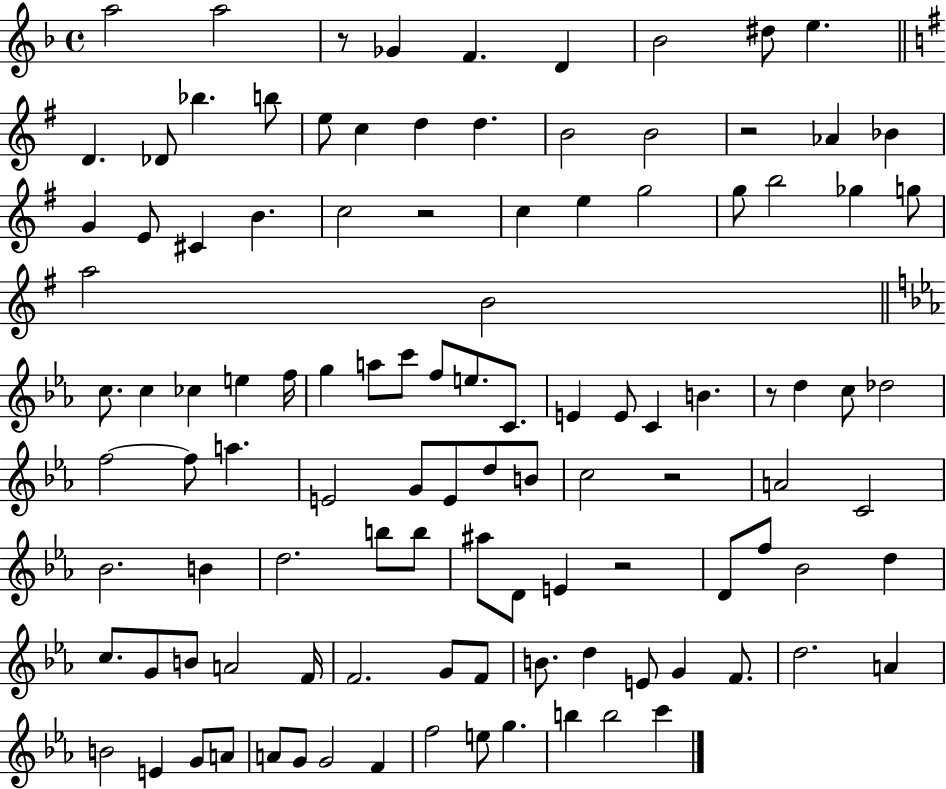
{
  \clef treble
  \time 4/4
  \defaultTimeSignature
  \key f \major
  a''2 a''2 | r8 ges'4 f'4. d'4 | bes'2 dis''8 e''4. | \bar "||" \break \key e \minor d'4. des'8 bes''4. b''8 | e''8 c''4 d''4 d''4. | b'2 b'2 | r2 aes'4 bes'4 | \break g'4 e'8 cis'4 b'4. | c''2 r2 | c''4 e''4 g''2 | g''8 b''2 ges''4 g''8 | \break a''2 b'2 | \bar "||" \break \key c \minor c''8. c''4 ces''4 e''4 f''16 | g''4 a''8 c'''8 f''8 e''8. c'8. | e'4 e'8 c'4 b'4. | r8 d''4 c''8 des''2 | \break f''2~ f''8 a''4. | e'2 g'8 e'8 d''8 b'8 | c''2 r2 | a'2 c'2 | \break bes'2. b'4 | d''2. b''8 b''8 | ais''8 d'8 e'4 r2 | d'8 f''8 bes'2 d''4 | \break c''8. g'8 b'8 a'2 f'16 | f'2. g'8 f'8 | b'8. d''4 e'8 g'4 f'8. | d''2. a'4 | \break b'2 e'4 g'8 a'8 | a'8 g'8 g'2 f'4 | f''2 e''8 g''4. | b''4 b''2 c'''4 | \break \bar "|."
}